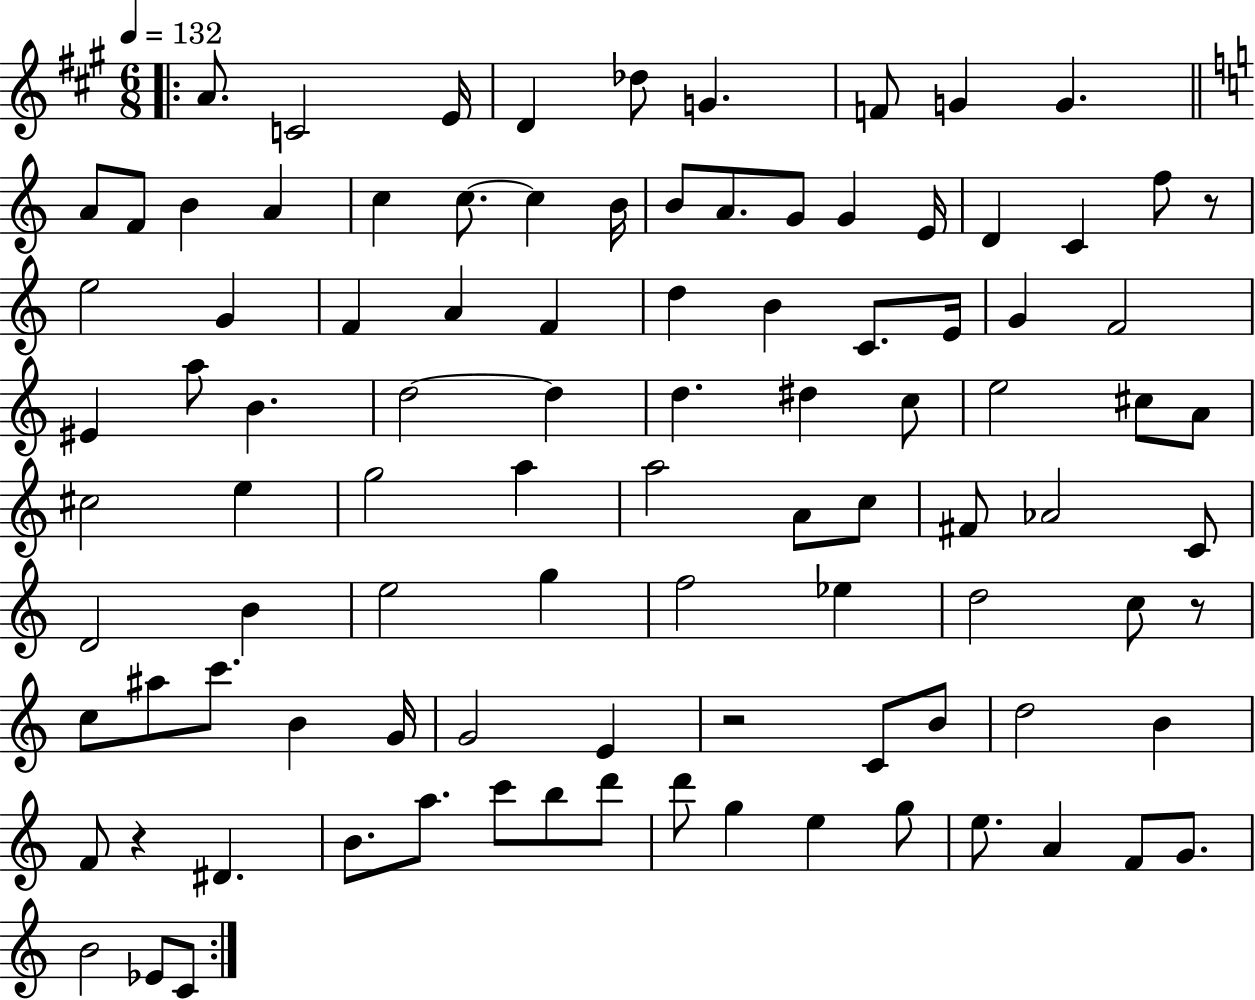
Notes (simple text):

A4/e. C4/h E4/s D4/q Db5/e G4/q. F4/e G4/q G4/q. A4/e F4/e B4/q A4/q C5/q C5/e. C5/q B4/s B4/e A4/e. G4/e G4/q E4/s D4/q C4/q F5/e R/e E5/h G4/q F4/q A4/q F4/q D5/q B4/q C4/e. E4/s G4/q F4/h E#4/q A5/e B4/q. D5/h D5/q D5/q. D#5/q C5/e E5/h C#5/e A4/e C#5/h E5/q G5/h A5/q A5/h A4/e C5/e F#4/e Ab4/h C4/e D4/h B4/q E5/h G5/q F5/h Eb5/q D5/h C5/e R/e C5/e A#5/e C6/e. B4/q G4/s G4/h E4/q R/h C4/e B4/e D5/h B4/q F4/e R/q D#4/q. B4/e. A5/e. C6/e B5/e D6/e D6/e G5/q E5/q G5/e E5/e. A4/q F4/e G4/e. B4/h Eb4/e C4/e